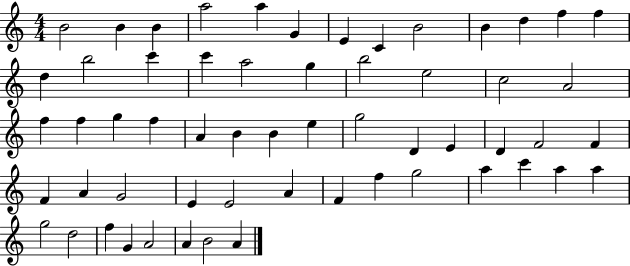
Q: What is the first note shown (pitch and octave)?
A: B4